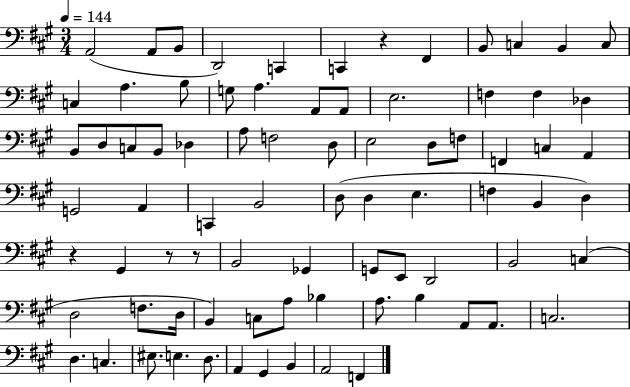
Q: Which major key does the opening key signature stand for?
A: A major